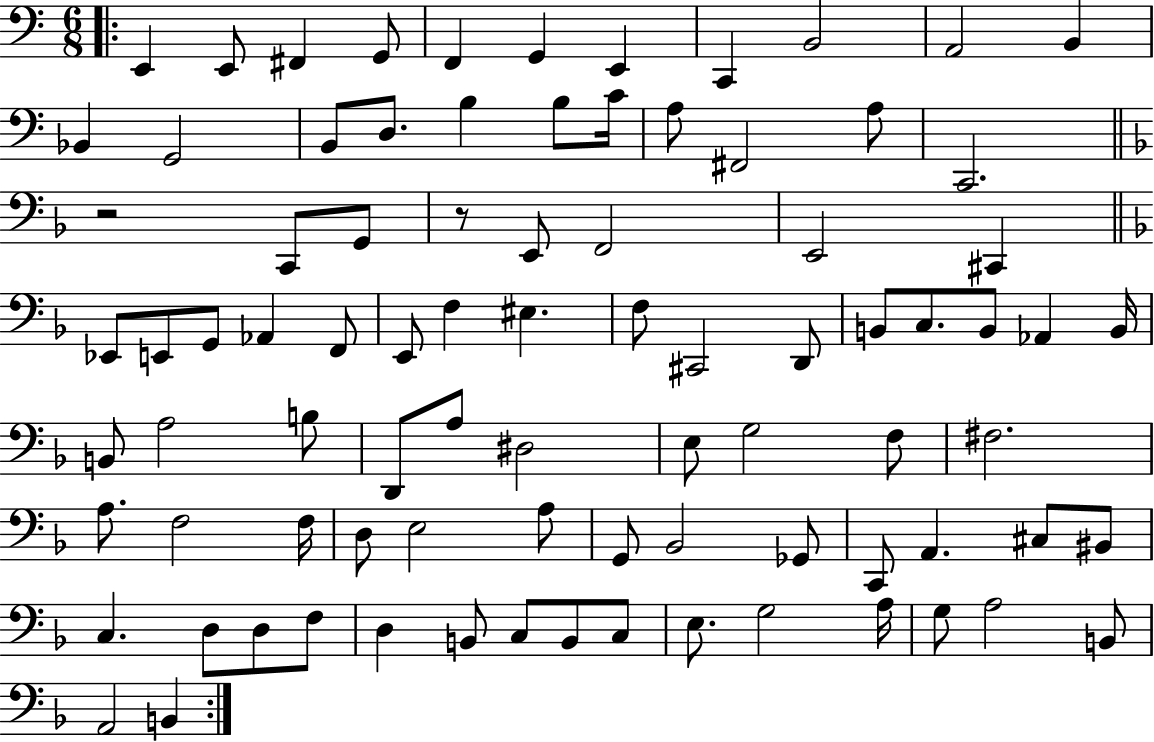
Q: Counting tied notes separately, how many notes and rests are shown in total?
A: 86